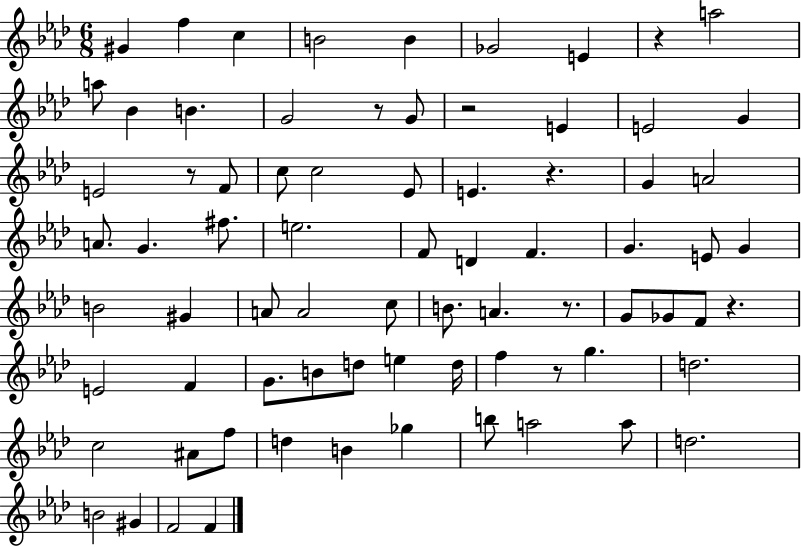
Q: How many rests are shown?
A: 8